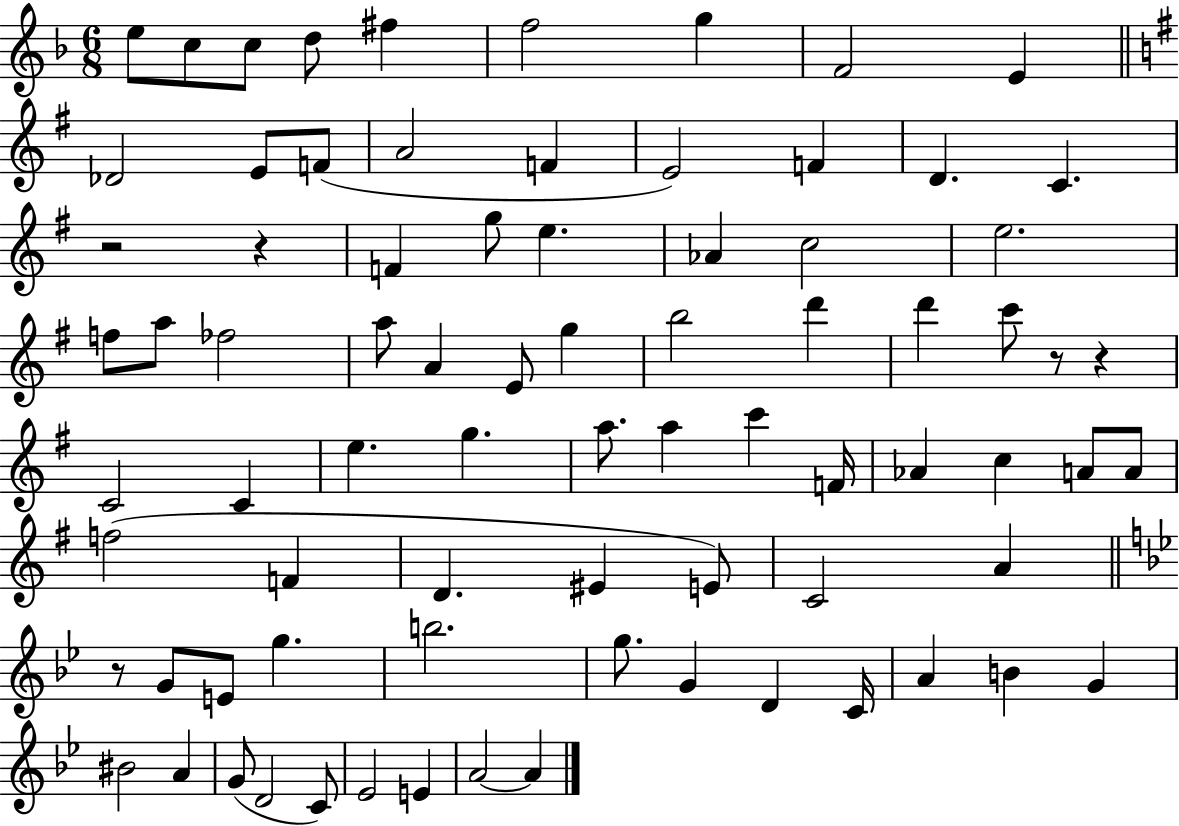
X:1
T:
M:6/8
L:1/8
K:F
e c c d ^f2 | f4 g2 | F4 E2 ||
K:G
_D4 E (=F | A4 =F2 | E4) =F2 | D3 C3 |
z4 z2 | =F2 g e3 | _A2 c4 | e6 |
=f a _f4 | a A2 E g2 | b4 d'2 | d'2 c' z z2 |
C4 C2 | e3 g3 | a3/2 a2 c'2 =F/2 | _A2 c2 =A =A |
(=f4 =F2 | D3 ^E2 =E) | C4 A2 ||
K:Bb
z G =E g3 | =b6 | g3/2 G2 D2 C/2 | A2 =B2 G2 |
^B4 A2 | (G D4 C) | E4 =E2 | A4- A2 |]